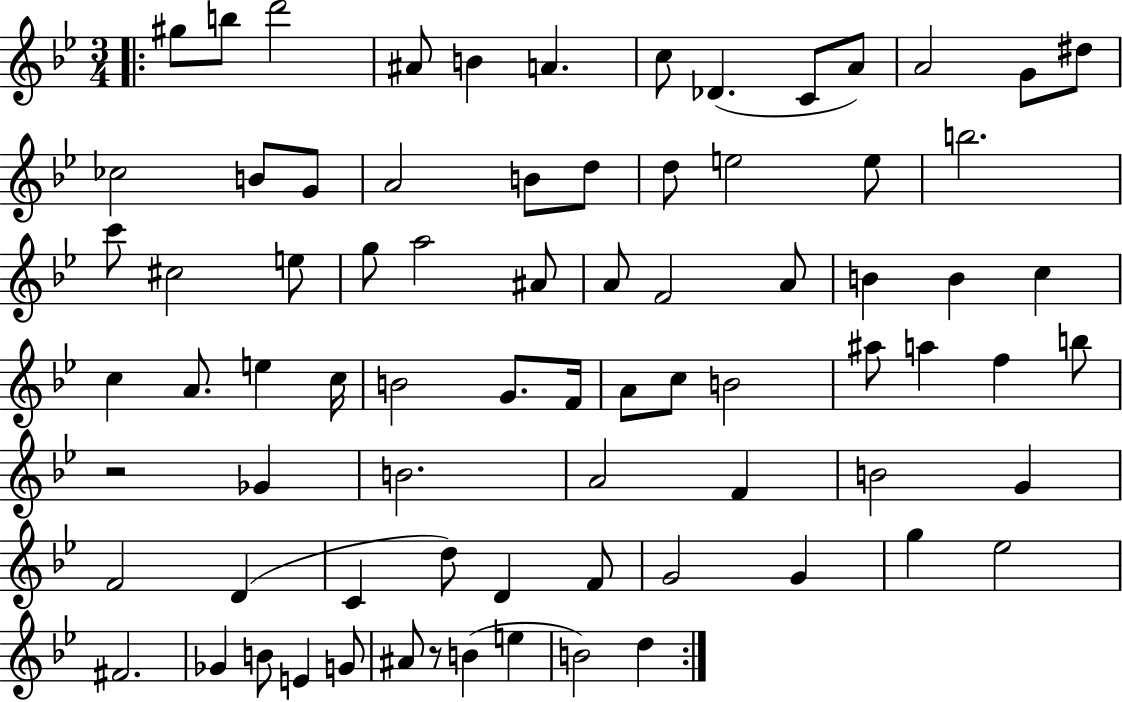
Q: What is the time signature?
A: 3/4